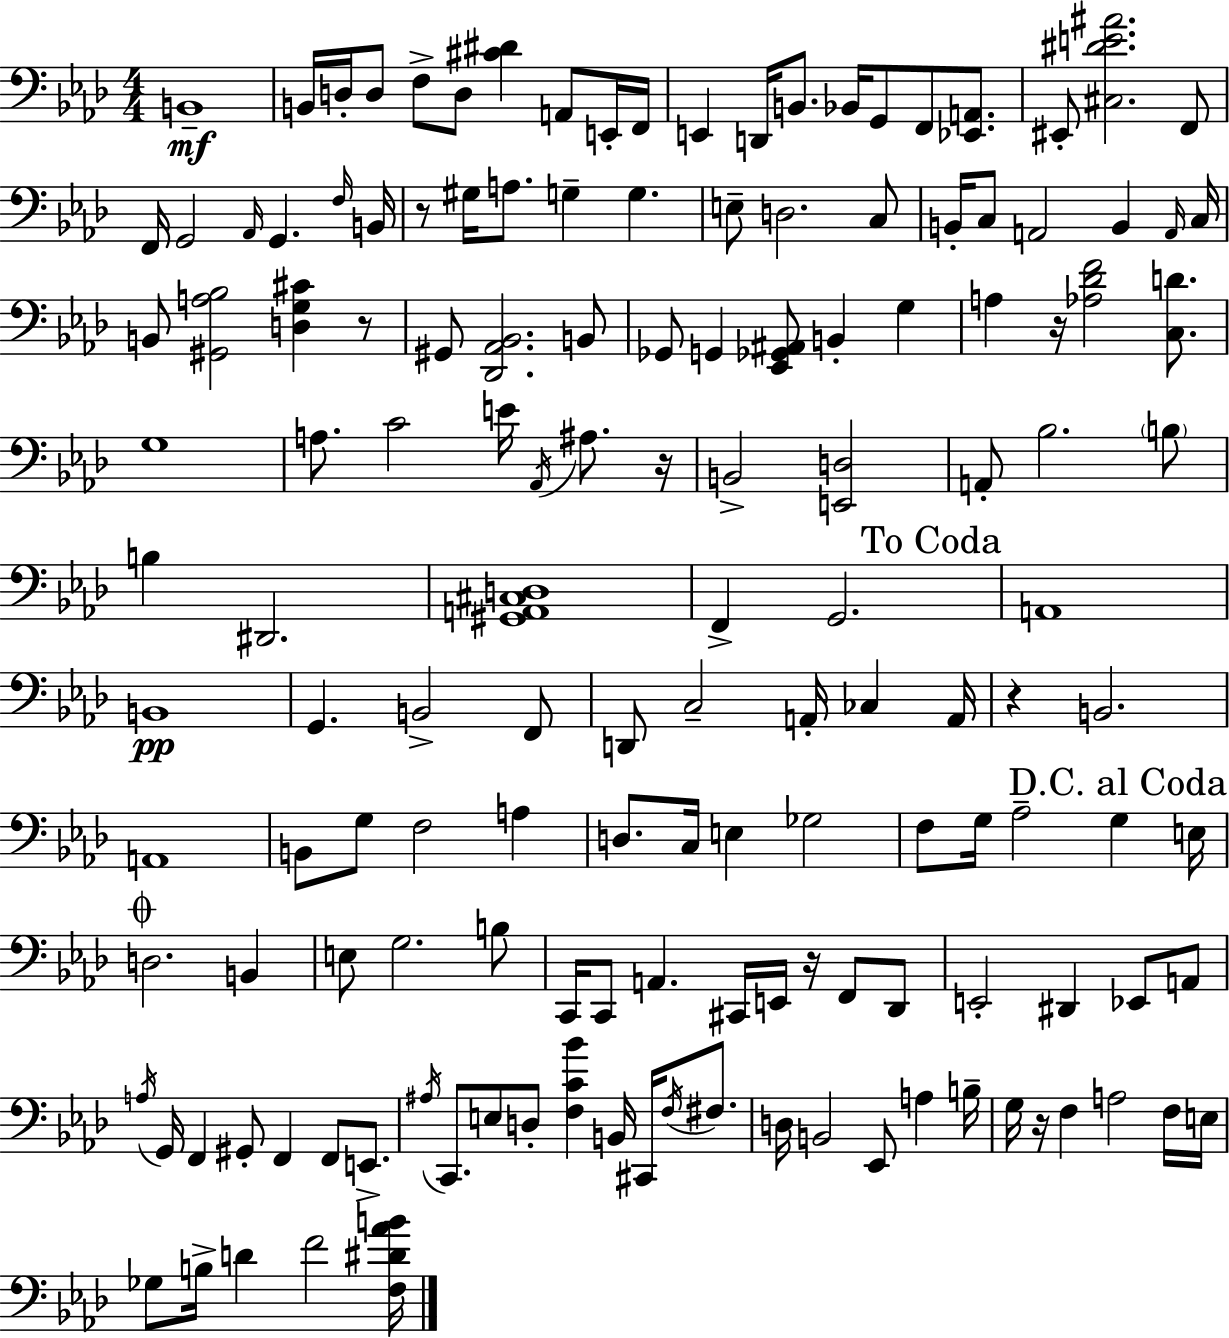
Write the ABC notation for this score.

X:1
T:
M:4/4
L:1/8
K:Fm clef=bass
!mf!!tenuto!=B,,8 | =B,,/2 .=D,/2 =D, !accent!F, =D, [^C^D]2 =A,, .=E,,/2 F,,/2 | =E,,2 =D,,/2 =B,,3/2 _B,,/2 G,, F,, [_E,,=A,,]3/2 | .^E,, [^C,^D=E^A]6 F,, |
F,,/2 G,,4 {A,,/2} G,,3 {F,/2} =B,,/2 | z ^G,/2 =A,3/2 !tenuto!=G,2 =G,3 | !tenuto!=E, =D,6 C, | .=B,,/2 C, =A,,4 =B,,2 {=A,,/2} C,/2 |
=B,, [^G,,=A,_B,]4 [=D,=G,^C]2 z | ^G,, [D,,A,,B,,]6 =B,, | _G,, =G,,2 [E,,_G,,^A,,] .=B,,2 =G,2 | =A,2 z/2 [_A,DF]4 [C,=D]3/2 |
G,8 | =A,3/2 C4 =E/2 {/_A,,/2} ^A,3/2 z/2 | !accent!=B,,4 [=E,,=D,]4 | .=A,, B,6 =B, |
=B,2 ^D,,6 | [^G,,=A,,^C,=D,]8 | !accent!F,,2 G,,6 "^To Coda"| =A,,8 |
!pp!=B,,8 | G,,3 !accent!=B,,4 F,, | =D,, !tenuto!C,4 .=A,,/2 _C,2 =A,,/2 | z2 =B,,6 |
=A,,8 | =B,, G, F,4 =A,2 | =D,3/2 C,/2 =E,2 _G,4 | F, G,/2 !tenuto!A,4 G,2 =E,/2 "^D.C. al Coda"|
!coda!=D,6 =B,,2 | =E, G,6 =B, | C,,/2 C,, =A,,3 ^C,,/2 =E,,/2 z/2 F,, D,, | .=E,,4 ^D,,2 _E,, =A,, |
{/=A,/2} G,,/2 F,,2 .^G,, F,,2 F,, !accent!=E,,3/2 | {/^A,/2} C,,3/2 =E, .=D, [F,CB]2 =B,,/2 ^C,,/2 {/F,/2} ^F,3/2 | =D,/2 =B,,4 E,, =A,2 !tenuto!=B,/2 | G,/2 z/2 F,2 =A,4 F,/2 =E,/2 |
_G, !accent!=B,/2 =D2 F4 [F,^DA=B]/2 |]